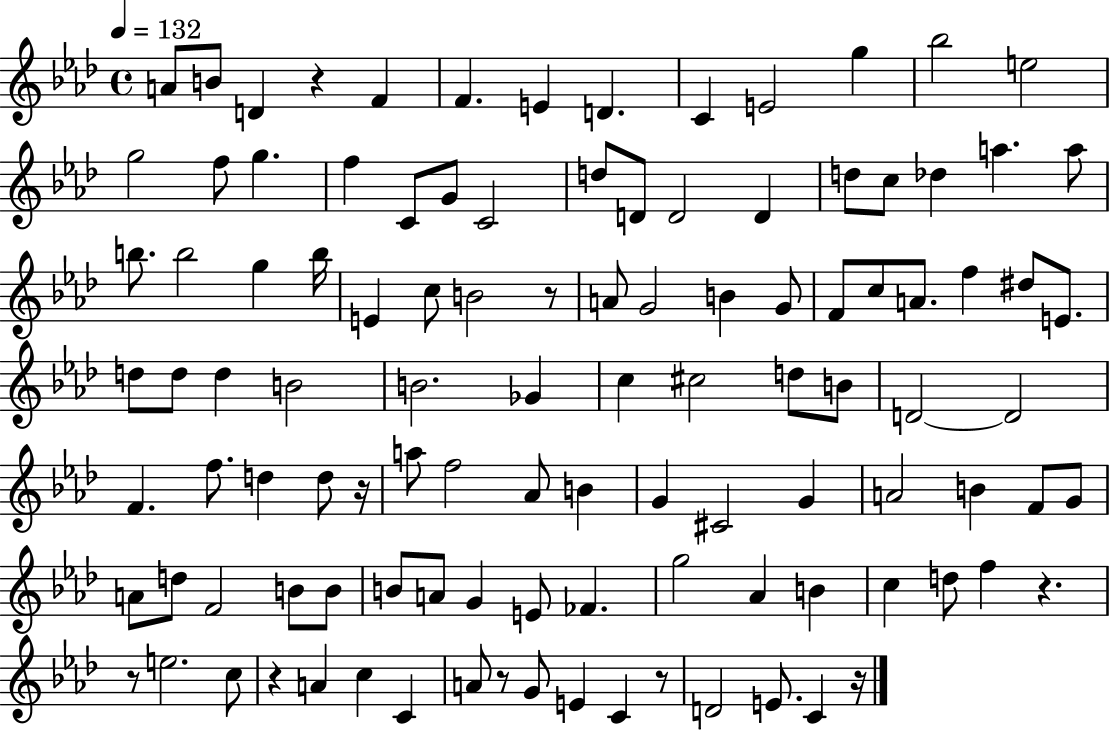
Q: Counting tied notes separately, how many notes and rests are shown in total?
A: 109